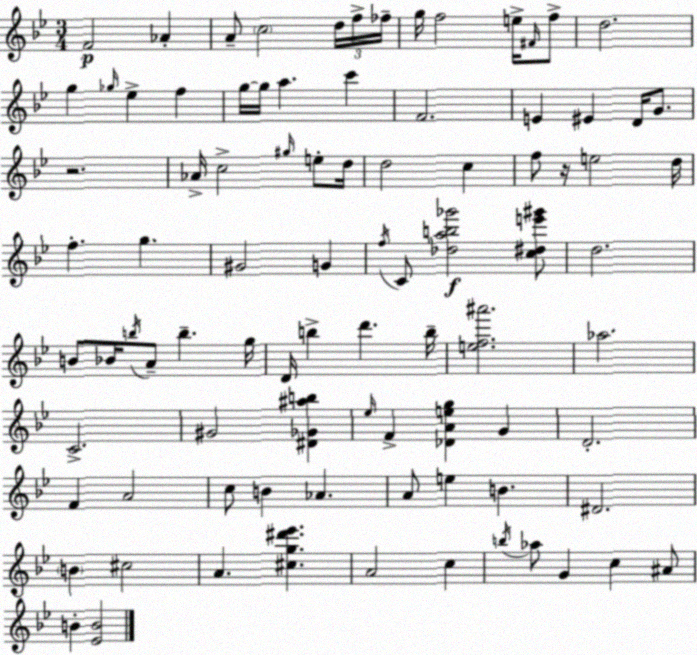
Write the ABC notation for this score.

X:1
T:
M:3/4
L:1/8
K:Gm
!p!F4 ._A2 | !tenuto!A c4 (3d/2 !accent!f/2 !tenuto!_f/2 | g/2 f4 !accent!=e/2 {^F/2} !accent!=f | d6 |
g2 {_g/2} !accent!e2 f2 | g/2- g/2 a3 c'2 | F6 | =E2 ^E2 D/2 G3/2 |
z6 | !accent!_A/2 !accent!c4 {^g/2} .=e d/2 | d4 c2 | f z/2 =e4 d/2 |
.f3 g3 | ^G4 =G2 | {/f/2} C !f![_da=b_g']4 [c^d=e'^g'] | d6 |
=B _B/2 {/=b/2} !tenuto!A !tenuto!=b3 g/2 | D/2 !accent!=b2 d'3 !tenuto!=b/2 | [=ef^a']6 | _a6 |
!accent!C6 | ^G4 [^D_G^a=b]2 | {e/2} !accent!F2 [_DA=eg]2 G2 | .D6 |
F2 A4 | c =B2 _A3 | A =e2 =B3 | ^D6 |
=B2 ^c4 | A3 [^cg^d'e']3 | A4 c2 | {/=b/2} _a G2 c2 ^A |
.=B2 [E=B]4 |]